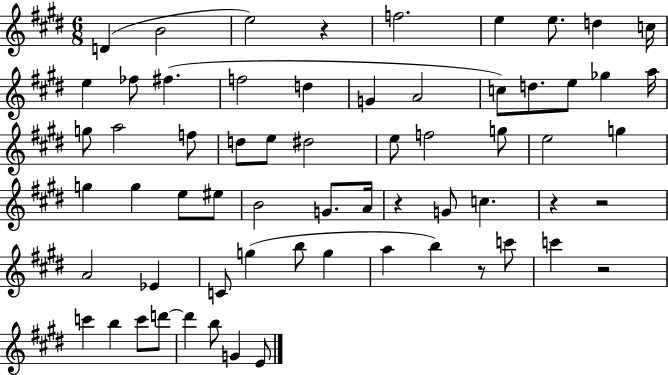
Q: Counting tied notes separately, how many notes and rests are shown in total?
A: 64